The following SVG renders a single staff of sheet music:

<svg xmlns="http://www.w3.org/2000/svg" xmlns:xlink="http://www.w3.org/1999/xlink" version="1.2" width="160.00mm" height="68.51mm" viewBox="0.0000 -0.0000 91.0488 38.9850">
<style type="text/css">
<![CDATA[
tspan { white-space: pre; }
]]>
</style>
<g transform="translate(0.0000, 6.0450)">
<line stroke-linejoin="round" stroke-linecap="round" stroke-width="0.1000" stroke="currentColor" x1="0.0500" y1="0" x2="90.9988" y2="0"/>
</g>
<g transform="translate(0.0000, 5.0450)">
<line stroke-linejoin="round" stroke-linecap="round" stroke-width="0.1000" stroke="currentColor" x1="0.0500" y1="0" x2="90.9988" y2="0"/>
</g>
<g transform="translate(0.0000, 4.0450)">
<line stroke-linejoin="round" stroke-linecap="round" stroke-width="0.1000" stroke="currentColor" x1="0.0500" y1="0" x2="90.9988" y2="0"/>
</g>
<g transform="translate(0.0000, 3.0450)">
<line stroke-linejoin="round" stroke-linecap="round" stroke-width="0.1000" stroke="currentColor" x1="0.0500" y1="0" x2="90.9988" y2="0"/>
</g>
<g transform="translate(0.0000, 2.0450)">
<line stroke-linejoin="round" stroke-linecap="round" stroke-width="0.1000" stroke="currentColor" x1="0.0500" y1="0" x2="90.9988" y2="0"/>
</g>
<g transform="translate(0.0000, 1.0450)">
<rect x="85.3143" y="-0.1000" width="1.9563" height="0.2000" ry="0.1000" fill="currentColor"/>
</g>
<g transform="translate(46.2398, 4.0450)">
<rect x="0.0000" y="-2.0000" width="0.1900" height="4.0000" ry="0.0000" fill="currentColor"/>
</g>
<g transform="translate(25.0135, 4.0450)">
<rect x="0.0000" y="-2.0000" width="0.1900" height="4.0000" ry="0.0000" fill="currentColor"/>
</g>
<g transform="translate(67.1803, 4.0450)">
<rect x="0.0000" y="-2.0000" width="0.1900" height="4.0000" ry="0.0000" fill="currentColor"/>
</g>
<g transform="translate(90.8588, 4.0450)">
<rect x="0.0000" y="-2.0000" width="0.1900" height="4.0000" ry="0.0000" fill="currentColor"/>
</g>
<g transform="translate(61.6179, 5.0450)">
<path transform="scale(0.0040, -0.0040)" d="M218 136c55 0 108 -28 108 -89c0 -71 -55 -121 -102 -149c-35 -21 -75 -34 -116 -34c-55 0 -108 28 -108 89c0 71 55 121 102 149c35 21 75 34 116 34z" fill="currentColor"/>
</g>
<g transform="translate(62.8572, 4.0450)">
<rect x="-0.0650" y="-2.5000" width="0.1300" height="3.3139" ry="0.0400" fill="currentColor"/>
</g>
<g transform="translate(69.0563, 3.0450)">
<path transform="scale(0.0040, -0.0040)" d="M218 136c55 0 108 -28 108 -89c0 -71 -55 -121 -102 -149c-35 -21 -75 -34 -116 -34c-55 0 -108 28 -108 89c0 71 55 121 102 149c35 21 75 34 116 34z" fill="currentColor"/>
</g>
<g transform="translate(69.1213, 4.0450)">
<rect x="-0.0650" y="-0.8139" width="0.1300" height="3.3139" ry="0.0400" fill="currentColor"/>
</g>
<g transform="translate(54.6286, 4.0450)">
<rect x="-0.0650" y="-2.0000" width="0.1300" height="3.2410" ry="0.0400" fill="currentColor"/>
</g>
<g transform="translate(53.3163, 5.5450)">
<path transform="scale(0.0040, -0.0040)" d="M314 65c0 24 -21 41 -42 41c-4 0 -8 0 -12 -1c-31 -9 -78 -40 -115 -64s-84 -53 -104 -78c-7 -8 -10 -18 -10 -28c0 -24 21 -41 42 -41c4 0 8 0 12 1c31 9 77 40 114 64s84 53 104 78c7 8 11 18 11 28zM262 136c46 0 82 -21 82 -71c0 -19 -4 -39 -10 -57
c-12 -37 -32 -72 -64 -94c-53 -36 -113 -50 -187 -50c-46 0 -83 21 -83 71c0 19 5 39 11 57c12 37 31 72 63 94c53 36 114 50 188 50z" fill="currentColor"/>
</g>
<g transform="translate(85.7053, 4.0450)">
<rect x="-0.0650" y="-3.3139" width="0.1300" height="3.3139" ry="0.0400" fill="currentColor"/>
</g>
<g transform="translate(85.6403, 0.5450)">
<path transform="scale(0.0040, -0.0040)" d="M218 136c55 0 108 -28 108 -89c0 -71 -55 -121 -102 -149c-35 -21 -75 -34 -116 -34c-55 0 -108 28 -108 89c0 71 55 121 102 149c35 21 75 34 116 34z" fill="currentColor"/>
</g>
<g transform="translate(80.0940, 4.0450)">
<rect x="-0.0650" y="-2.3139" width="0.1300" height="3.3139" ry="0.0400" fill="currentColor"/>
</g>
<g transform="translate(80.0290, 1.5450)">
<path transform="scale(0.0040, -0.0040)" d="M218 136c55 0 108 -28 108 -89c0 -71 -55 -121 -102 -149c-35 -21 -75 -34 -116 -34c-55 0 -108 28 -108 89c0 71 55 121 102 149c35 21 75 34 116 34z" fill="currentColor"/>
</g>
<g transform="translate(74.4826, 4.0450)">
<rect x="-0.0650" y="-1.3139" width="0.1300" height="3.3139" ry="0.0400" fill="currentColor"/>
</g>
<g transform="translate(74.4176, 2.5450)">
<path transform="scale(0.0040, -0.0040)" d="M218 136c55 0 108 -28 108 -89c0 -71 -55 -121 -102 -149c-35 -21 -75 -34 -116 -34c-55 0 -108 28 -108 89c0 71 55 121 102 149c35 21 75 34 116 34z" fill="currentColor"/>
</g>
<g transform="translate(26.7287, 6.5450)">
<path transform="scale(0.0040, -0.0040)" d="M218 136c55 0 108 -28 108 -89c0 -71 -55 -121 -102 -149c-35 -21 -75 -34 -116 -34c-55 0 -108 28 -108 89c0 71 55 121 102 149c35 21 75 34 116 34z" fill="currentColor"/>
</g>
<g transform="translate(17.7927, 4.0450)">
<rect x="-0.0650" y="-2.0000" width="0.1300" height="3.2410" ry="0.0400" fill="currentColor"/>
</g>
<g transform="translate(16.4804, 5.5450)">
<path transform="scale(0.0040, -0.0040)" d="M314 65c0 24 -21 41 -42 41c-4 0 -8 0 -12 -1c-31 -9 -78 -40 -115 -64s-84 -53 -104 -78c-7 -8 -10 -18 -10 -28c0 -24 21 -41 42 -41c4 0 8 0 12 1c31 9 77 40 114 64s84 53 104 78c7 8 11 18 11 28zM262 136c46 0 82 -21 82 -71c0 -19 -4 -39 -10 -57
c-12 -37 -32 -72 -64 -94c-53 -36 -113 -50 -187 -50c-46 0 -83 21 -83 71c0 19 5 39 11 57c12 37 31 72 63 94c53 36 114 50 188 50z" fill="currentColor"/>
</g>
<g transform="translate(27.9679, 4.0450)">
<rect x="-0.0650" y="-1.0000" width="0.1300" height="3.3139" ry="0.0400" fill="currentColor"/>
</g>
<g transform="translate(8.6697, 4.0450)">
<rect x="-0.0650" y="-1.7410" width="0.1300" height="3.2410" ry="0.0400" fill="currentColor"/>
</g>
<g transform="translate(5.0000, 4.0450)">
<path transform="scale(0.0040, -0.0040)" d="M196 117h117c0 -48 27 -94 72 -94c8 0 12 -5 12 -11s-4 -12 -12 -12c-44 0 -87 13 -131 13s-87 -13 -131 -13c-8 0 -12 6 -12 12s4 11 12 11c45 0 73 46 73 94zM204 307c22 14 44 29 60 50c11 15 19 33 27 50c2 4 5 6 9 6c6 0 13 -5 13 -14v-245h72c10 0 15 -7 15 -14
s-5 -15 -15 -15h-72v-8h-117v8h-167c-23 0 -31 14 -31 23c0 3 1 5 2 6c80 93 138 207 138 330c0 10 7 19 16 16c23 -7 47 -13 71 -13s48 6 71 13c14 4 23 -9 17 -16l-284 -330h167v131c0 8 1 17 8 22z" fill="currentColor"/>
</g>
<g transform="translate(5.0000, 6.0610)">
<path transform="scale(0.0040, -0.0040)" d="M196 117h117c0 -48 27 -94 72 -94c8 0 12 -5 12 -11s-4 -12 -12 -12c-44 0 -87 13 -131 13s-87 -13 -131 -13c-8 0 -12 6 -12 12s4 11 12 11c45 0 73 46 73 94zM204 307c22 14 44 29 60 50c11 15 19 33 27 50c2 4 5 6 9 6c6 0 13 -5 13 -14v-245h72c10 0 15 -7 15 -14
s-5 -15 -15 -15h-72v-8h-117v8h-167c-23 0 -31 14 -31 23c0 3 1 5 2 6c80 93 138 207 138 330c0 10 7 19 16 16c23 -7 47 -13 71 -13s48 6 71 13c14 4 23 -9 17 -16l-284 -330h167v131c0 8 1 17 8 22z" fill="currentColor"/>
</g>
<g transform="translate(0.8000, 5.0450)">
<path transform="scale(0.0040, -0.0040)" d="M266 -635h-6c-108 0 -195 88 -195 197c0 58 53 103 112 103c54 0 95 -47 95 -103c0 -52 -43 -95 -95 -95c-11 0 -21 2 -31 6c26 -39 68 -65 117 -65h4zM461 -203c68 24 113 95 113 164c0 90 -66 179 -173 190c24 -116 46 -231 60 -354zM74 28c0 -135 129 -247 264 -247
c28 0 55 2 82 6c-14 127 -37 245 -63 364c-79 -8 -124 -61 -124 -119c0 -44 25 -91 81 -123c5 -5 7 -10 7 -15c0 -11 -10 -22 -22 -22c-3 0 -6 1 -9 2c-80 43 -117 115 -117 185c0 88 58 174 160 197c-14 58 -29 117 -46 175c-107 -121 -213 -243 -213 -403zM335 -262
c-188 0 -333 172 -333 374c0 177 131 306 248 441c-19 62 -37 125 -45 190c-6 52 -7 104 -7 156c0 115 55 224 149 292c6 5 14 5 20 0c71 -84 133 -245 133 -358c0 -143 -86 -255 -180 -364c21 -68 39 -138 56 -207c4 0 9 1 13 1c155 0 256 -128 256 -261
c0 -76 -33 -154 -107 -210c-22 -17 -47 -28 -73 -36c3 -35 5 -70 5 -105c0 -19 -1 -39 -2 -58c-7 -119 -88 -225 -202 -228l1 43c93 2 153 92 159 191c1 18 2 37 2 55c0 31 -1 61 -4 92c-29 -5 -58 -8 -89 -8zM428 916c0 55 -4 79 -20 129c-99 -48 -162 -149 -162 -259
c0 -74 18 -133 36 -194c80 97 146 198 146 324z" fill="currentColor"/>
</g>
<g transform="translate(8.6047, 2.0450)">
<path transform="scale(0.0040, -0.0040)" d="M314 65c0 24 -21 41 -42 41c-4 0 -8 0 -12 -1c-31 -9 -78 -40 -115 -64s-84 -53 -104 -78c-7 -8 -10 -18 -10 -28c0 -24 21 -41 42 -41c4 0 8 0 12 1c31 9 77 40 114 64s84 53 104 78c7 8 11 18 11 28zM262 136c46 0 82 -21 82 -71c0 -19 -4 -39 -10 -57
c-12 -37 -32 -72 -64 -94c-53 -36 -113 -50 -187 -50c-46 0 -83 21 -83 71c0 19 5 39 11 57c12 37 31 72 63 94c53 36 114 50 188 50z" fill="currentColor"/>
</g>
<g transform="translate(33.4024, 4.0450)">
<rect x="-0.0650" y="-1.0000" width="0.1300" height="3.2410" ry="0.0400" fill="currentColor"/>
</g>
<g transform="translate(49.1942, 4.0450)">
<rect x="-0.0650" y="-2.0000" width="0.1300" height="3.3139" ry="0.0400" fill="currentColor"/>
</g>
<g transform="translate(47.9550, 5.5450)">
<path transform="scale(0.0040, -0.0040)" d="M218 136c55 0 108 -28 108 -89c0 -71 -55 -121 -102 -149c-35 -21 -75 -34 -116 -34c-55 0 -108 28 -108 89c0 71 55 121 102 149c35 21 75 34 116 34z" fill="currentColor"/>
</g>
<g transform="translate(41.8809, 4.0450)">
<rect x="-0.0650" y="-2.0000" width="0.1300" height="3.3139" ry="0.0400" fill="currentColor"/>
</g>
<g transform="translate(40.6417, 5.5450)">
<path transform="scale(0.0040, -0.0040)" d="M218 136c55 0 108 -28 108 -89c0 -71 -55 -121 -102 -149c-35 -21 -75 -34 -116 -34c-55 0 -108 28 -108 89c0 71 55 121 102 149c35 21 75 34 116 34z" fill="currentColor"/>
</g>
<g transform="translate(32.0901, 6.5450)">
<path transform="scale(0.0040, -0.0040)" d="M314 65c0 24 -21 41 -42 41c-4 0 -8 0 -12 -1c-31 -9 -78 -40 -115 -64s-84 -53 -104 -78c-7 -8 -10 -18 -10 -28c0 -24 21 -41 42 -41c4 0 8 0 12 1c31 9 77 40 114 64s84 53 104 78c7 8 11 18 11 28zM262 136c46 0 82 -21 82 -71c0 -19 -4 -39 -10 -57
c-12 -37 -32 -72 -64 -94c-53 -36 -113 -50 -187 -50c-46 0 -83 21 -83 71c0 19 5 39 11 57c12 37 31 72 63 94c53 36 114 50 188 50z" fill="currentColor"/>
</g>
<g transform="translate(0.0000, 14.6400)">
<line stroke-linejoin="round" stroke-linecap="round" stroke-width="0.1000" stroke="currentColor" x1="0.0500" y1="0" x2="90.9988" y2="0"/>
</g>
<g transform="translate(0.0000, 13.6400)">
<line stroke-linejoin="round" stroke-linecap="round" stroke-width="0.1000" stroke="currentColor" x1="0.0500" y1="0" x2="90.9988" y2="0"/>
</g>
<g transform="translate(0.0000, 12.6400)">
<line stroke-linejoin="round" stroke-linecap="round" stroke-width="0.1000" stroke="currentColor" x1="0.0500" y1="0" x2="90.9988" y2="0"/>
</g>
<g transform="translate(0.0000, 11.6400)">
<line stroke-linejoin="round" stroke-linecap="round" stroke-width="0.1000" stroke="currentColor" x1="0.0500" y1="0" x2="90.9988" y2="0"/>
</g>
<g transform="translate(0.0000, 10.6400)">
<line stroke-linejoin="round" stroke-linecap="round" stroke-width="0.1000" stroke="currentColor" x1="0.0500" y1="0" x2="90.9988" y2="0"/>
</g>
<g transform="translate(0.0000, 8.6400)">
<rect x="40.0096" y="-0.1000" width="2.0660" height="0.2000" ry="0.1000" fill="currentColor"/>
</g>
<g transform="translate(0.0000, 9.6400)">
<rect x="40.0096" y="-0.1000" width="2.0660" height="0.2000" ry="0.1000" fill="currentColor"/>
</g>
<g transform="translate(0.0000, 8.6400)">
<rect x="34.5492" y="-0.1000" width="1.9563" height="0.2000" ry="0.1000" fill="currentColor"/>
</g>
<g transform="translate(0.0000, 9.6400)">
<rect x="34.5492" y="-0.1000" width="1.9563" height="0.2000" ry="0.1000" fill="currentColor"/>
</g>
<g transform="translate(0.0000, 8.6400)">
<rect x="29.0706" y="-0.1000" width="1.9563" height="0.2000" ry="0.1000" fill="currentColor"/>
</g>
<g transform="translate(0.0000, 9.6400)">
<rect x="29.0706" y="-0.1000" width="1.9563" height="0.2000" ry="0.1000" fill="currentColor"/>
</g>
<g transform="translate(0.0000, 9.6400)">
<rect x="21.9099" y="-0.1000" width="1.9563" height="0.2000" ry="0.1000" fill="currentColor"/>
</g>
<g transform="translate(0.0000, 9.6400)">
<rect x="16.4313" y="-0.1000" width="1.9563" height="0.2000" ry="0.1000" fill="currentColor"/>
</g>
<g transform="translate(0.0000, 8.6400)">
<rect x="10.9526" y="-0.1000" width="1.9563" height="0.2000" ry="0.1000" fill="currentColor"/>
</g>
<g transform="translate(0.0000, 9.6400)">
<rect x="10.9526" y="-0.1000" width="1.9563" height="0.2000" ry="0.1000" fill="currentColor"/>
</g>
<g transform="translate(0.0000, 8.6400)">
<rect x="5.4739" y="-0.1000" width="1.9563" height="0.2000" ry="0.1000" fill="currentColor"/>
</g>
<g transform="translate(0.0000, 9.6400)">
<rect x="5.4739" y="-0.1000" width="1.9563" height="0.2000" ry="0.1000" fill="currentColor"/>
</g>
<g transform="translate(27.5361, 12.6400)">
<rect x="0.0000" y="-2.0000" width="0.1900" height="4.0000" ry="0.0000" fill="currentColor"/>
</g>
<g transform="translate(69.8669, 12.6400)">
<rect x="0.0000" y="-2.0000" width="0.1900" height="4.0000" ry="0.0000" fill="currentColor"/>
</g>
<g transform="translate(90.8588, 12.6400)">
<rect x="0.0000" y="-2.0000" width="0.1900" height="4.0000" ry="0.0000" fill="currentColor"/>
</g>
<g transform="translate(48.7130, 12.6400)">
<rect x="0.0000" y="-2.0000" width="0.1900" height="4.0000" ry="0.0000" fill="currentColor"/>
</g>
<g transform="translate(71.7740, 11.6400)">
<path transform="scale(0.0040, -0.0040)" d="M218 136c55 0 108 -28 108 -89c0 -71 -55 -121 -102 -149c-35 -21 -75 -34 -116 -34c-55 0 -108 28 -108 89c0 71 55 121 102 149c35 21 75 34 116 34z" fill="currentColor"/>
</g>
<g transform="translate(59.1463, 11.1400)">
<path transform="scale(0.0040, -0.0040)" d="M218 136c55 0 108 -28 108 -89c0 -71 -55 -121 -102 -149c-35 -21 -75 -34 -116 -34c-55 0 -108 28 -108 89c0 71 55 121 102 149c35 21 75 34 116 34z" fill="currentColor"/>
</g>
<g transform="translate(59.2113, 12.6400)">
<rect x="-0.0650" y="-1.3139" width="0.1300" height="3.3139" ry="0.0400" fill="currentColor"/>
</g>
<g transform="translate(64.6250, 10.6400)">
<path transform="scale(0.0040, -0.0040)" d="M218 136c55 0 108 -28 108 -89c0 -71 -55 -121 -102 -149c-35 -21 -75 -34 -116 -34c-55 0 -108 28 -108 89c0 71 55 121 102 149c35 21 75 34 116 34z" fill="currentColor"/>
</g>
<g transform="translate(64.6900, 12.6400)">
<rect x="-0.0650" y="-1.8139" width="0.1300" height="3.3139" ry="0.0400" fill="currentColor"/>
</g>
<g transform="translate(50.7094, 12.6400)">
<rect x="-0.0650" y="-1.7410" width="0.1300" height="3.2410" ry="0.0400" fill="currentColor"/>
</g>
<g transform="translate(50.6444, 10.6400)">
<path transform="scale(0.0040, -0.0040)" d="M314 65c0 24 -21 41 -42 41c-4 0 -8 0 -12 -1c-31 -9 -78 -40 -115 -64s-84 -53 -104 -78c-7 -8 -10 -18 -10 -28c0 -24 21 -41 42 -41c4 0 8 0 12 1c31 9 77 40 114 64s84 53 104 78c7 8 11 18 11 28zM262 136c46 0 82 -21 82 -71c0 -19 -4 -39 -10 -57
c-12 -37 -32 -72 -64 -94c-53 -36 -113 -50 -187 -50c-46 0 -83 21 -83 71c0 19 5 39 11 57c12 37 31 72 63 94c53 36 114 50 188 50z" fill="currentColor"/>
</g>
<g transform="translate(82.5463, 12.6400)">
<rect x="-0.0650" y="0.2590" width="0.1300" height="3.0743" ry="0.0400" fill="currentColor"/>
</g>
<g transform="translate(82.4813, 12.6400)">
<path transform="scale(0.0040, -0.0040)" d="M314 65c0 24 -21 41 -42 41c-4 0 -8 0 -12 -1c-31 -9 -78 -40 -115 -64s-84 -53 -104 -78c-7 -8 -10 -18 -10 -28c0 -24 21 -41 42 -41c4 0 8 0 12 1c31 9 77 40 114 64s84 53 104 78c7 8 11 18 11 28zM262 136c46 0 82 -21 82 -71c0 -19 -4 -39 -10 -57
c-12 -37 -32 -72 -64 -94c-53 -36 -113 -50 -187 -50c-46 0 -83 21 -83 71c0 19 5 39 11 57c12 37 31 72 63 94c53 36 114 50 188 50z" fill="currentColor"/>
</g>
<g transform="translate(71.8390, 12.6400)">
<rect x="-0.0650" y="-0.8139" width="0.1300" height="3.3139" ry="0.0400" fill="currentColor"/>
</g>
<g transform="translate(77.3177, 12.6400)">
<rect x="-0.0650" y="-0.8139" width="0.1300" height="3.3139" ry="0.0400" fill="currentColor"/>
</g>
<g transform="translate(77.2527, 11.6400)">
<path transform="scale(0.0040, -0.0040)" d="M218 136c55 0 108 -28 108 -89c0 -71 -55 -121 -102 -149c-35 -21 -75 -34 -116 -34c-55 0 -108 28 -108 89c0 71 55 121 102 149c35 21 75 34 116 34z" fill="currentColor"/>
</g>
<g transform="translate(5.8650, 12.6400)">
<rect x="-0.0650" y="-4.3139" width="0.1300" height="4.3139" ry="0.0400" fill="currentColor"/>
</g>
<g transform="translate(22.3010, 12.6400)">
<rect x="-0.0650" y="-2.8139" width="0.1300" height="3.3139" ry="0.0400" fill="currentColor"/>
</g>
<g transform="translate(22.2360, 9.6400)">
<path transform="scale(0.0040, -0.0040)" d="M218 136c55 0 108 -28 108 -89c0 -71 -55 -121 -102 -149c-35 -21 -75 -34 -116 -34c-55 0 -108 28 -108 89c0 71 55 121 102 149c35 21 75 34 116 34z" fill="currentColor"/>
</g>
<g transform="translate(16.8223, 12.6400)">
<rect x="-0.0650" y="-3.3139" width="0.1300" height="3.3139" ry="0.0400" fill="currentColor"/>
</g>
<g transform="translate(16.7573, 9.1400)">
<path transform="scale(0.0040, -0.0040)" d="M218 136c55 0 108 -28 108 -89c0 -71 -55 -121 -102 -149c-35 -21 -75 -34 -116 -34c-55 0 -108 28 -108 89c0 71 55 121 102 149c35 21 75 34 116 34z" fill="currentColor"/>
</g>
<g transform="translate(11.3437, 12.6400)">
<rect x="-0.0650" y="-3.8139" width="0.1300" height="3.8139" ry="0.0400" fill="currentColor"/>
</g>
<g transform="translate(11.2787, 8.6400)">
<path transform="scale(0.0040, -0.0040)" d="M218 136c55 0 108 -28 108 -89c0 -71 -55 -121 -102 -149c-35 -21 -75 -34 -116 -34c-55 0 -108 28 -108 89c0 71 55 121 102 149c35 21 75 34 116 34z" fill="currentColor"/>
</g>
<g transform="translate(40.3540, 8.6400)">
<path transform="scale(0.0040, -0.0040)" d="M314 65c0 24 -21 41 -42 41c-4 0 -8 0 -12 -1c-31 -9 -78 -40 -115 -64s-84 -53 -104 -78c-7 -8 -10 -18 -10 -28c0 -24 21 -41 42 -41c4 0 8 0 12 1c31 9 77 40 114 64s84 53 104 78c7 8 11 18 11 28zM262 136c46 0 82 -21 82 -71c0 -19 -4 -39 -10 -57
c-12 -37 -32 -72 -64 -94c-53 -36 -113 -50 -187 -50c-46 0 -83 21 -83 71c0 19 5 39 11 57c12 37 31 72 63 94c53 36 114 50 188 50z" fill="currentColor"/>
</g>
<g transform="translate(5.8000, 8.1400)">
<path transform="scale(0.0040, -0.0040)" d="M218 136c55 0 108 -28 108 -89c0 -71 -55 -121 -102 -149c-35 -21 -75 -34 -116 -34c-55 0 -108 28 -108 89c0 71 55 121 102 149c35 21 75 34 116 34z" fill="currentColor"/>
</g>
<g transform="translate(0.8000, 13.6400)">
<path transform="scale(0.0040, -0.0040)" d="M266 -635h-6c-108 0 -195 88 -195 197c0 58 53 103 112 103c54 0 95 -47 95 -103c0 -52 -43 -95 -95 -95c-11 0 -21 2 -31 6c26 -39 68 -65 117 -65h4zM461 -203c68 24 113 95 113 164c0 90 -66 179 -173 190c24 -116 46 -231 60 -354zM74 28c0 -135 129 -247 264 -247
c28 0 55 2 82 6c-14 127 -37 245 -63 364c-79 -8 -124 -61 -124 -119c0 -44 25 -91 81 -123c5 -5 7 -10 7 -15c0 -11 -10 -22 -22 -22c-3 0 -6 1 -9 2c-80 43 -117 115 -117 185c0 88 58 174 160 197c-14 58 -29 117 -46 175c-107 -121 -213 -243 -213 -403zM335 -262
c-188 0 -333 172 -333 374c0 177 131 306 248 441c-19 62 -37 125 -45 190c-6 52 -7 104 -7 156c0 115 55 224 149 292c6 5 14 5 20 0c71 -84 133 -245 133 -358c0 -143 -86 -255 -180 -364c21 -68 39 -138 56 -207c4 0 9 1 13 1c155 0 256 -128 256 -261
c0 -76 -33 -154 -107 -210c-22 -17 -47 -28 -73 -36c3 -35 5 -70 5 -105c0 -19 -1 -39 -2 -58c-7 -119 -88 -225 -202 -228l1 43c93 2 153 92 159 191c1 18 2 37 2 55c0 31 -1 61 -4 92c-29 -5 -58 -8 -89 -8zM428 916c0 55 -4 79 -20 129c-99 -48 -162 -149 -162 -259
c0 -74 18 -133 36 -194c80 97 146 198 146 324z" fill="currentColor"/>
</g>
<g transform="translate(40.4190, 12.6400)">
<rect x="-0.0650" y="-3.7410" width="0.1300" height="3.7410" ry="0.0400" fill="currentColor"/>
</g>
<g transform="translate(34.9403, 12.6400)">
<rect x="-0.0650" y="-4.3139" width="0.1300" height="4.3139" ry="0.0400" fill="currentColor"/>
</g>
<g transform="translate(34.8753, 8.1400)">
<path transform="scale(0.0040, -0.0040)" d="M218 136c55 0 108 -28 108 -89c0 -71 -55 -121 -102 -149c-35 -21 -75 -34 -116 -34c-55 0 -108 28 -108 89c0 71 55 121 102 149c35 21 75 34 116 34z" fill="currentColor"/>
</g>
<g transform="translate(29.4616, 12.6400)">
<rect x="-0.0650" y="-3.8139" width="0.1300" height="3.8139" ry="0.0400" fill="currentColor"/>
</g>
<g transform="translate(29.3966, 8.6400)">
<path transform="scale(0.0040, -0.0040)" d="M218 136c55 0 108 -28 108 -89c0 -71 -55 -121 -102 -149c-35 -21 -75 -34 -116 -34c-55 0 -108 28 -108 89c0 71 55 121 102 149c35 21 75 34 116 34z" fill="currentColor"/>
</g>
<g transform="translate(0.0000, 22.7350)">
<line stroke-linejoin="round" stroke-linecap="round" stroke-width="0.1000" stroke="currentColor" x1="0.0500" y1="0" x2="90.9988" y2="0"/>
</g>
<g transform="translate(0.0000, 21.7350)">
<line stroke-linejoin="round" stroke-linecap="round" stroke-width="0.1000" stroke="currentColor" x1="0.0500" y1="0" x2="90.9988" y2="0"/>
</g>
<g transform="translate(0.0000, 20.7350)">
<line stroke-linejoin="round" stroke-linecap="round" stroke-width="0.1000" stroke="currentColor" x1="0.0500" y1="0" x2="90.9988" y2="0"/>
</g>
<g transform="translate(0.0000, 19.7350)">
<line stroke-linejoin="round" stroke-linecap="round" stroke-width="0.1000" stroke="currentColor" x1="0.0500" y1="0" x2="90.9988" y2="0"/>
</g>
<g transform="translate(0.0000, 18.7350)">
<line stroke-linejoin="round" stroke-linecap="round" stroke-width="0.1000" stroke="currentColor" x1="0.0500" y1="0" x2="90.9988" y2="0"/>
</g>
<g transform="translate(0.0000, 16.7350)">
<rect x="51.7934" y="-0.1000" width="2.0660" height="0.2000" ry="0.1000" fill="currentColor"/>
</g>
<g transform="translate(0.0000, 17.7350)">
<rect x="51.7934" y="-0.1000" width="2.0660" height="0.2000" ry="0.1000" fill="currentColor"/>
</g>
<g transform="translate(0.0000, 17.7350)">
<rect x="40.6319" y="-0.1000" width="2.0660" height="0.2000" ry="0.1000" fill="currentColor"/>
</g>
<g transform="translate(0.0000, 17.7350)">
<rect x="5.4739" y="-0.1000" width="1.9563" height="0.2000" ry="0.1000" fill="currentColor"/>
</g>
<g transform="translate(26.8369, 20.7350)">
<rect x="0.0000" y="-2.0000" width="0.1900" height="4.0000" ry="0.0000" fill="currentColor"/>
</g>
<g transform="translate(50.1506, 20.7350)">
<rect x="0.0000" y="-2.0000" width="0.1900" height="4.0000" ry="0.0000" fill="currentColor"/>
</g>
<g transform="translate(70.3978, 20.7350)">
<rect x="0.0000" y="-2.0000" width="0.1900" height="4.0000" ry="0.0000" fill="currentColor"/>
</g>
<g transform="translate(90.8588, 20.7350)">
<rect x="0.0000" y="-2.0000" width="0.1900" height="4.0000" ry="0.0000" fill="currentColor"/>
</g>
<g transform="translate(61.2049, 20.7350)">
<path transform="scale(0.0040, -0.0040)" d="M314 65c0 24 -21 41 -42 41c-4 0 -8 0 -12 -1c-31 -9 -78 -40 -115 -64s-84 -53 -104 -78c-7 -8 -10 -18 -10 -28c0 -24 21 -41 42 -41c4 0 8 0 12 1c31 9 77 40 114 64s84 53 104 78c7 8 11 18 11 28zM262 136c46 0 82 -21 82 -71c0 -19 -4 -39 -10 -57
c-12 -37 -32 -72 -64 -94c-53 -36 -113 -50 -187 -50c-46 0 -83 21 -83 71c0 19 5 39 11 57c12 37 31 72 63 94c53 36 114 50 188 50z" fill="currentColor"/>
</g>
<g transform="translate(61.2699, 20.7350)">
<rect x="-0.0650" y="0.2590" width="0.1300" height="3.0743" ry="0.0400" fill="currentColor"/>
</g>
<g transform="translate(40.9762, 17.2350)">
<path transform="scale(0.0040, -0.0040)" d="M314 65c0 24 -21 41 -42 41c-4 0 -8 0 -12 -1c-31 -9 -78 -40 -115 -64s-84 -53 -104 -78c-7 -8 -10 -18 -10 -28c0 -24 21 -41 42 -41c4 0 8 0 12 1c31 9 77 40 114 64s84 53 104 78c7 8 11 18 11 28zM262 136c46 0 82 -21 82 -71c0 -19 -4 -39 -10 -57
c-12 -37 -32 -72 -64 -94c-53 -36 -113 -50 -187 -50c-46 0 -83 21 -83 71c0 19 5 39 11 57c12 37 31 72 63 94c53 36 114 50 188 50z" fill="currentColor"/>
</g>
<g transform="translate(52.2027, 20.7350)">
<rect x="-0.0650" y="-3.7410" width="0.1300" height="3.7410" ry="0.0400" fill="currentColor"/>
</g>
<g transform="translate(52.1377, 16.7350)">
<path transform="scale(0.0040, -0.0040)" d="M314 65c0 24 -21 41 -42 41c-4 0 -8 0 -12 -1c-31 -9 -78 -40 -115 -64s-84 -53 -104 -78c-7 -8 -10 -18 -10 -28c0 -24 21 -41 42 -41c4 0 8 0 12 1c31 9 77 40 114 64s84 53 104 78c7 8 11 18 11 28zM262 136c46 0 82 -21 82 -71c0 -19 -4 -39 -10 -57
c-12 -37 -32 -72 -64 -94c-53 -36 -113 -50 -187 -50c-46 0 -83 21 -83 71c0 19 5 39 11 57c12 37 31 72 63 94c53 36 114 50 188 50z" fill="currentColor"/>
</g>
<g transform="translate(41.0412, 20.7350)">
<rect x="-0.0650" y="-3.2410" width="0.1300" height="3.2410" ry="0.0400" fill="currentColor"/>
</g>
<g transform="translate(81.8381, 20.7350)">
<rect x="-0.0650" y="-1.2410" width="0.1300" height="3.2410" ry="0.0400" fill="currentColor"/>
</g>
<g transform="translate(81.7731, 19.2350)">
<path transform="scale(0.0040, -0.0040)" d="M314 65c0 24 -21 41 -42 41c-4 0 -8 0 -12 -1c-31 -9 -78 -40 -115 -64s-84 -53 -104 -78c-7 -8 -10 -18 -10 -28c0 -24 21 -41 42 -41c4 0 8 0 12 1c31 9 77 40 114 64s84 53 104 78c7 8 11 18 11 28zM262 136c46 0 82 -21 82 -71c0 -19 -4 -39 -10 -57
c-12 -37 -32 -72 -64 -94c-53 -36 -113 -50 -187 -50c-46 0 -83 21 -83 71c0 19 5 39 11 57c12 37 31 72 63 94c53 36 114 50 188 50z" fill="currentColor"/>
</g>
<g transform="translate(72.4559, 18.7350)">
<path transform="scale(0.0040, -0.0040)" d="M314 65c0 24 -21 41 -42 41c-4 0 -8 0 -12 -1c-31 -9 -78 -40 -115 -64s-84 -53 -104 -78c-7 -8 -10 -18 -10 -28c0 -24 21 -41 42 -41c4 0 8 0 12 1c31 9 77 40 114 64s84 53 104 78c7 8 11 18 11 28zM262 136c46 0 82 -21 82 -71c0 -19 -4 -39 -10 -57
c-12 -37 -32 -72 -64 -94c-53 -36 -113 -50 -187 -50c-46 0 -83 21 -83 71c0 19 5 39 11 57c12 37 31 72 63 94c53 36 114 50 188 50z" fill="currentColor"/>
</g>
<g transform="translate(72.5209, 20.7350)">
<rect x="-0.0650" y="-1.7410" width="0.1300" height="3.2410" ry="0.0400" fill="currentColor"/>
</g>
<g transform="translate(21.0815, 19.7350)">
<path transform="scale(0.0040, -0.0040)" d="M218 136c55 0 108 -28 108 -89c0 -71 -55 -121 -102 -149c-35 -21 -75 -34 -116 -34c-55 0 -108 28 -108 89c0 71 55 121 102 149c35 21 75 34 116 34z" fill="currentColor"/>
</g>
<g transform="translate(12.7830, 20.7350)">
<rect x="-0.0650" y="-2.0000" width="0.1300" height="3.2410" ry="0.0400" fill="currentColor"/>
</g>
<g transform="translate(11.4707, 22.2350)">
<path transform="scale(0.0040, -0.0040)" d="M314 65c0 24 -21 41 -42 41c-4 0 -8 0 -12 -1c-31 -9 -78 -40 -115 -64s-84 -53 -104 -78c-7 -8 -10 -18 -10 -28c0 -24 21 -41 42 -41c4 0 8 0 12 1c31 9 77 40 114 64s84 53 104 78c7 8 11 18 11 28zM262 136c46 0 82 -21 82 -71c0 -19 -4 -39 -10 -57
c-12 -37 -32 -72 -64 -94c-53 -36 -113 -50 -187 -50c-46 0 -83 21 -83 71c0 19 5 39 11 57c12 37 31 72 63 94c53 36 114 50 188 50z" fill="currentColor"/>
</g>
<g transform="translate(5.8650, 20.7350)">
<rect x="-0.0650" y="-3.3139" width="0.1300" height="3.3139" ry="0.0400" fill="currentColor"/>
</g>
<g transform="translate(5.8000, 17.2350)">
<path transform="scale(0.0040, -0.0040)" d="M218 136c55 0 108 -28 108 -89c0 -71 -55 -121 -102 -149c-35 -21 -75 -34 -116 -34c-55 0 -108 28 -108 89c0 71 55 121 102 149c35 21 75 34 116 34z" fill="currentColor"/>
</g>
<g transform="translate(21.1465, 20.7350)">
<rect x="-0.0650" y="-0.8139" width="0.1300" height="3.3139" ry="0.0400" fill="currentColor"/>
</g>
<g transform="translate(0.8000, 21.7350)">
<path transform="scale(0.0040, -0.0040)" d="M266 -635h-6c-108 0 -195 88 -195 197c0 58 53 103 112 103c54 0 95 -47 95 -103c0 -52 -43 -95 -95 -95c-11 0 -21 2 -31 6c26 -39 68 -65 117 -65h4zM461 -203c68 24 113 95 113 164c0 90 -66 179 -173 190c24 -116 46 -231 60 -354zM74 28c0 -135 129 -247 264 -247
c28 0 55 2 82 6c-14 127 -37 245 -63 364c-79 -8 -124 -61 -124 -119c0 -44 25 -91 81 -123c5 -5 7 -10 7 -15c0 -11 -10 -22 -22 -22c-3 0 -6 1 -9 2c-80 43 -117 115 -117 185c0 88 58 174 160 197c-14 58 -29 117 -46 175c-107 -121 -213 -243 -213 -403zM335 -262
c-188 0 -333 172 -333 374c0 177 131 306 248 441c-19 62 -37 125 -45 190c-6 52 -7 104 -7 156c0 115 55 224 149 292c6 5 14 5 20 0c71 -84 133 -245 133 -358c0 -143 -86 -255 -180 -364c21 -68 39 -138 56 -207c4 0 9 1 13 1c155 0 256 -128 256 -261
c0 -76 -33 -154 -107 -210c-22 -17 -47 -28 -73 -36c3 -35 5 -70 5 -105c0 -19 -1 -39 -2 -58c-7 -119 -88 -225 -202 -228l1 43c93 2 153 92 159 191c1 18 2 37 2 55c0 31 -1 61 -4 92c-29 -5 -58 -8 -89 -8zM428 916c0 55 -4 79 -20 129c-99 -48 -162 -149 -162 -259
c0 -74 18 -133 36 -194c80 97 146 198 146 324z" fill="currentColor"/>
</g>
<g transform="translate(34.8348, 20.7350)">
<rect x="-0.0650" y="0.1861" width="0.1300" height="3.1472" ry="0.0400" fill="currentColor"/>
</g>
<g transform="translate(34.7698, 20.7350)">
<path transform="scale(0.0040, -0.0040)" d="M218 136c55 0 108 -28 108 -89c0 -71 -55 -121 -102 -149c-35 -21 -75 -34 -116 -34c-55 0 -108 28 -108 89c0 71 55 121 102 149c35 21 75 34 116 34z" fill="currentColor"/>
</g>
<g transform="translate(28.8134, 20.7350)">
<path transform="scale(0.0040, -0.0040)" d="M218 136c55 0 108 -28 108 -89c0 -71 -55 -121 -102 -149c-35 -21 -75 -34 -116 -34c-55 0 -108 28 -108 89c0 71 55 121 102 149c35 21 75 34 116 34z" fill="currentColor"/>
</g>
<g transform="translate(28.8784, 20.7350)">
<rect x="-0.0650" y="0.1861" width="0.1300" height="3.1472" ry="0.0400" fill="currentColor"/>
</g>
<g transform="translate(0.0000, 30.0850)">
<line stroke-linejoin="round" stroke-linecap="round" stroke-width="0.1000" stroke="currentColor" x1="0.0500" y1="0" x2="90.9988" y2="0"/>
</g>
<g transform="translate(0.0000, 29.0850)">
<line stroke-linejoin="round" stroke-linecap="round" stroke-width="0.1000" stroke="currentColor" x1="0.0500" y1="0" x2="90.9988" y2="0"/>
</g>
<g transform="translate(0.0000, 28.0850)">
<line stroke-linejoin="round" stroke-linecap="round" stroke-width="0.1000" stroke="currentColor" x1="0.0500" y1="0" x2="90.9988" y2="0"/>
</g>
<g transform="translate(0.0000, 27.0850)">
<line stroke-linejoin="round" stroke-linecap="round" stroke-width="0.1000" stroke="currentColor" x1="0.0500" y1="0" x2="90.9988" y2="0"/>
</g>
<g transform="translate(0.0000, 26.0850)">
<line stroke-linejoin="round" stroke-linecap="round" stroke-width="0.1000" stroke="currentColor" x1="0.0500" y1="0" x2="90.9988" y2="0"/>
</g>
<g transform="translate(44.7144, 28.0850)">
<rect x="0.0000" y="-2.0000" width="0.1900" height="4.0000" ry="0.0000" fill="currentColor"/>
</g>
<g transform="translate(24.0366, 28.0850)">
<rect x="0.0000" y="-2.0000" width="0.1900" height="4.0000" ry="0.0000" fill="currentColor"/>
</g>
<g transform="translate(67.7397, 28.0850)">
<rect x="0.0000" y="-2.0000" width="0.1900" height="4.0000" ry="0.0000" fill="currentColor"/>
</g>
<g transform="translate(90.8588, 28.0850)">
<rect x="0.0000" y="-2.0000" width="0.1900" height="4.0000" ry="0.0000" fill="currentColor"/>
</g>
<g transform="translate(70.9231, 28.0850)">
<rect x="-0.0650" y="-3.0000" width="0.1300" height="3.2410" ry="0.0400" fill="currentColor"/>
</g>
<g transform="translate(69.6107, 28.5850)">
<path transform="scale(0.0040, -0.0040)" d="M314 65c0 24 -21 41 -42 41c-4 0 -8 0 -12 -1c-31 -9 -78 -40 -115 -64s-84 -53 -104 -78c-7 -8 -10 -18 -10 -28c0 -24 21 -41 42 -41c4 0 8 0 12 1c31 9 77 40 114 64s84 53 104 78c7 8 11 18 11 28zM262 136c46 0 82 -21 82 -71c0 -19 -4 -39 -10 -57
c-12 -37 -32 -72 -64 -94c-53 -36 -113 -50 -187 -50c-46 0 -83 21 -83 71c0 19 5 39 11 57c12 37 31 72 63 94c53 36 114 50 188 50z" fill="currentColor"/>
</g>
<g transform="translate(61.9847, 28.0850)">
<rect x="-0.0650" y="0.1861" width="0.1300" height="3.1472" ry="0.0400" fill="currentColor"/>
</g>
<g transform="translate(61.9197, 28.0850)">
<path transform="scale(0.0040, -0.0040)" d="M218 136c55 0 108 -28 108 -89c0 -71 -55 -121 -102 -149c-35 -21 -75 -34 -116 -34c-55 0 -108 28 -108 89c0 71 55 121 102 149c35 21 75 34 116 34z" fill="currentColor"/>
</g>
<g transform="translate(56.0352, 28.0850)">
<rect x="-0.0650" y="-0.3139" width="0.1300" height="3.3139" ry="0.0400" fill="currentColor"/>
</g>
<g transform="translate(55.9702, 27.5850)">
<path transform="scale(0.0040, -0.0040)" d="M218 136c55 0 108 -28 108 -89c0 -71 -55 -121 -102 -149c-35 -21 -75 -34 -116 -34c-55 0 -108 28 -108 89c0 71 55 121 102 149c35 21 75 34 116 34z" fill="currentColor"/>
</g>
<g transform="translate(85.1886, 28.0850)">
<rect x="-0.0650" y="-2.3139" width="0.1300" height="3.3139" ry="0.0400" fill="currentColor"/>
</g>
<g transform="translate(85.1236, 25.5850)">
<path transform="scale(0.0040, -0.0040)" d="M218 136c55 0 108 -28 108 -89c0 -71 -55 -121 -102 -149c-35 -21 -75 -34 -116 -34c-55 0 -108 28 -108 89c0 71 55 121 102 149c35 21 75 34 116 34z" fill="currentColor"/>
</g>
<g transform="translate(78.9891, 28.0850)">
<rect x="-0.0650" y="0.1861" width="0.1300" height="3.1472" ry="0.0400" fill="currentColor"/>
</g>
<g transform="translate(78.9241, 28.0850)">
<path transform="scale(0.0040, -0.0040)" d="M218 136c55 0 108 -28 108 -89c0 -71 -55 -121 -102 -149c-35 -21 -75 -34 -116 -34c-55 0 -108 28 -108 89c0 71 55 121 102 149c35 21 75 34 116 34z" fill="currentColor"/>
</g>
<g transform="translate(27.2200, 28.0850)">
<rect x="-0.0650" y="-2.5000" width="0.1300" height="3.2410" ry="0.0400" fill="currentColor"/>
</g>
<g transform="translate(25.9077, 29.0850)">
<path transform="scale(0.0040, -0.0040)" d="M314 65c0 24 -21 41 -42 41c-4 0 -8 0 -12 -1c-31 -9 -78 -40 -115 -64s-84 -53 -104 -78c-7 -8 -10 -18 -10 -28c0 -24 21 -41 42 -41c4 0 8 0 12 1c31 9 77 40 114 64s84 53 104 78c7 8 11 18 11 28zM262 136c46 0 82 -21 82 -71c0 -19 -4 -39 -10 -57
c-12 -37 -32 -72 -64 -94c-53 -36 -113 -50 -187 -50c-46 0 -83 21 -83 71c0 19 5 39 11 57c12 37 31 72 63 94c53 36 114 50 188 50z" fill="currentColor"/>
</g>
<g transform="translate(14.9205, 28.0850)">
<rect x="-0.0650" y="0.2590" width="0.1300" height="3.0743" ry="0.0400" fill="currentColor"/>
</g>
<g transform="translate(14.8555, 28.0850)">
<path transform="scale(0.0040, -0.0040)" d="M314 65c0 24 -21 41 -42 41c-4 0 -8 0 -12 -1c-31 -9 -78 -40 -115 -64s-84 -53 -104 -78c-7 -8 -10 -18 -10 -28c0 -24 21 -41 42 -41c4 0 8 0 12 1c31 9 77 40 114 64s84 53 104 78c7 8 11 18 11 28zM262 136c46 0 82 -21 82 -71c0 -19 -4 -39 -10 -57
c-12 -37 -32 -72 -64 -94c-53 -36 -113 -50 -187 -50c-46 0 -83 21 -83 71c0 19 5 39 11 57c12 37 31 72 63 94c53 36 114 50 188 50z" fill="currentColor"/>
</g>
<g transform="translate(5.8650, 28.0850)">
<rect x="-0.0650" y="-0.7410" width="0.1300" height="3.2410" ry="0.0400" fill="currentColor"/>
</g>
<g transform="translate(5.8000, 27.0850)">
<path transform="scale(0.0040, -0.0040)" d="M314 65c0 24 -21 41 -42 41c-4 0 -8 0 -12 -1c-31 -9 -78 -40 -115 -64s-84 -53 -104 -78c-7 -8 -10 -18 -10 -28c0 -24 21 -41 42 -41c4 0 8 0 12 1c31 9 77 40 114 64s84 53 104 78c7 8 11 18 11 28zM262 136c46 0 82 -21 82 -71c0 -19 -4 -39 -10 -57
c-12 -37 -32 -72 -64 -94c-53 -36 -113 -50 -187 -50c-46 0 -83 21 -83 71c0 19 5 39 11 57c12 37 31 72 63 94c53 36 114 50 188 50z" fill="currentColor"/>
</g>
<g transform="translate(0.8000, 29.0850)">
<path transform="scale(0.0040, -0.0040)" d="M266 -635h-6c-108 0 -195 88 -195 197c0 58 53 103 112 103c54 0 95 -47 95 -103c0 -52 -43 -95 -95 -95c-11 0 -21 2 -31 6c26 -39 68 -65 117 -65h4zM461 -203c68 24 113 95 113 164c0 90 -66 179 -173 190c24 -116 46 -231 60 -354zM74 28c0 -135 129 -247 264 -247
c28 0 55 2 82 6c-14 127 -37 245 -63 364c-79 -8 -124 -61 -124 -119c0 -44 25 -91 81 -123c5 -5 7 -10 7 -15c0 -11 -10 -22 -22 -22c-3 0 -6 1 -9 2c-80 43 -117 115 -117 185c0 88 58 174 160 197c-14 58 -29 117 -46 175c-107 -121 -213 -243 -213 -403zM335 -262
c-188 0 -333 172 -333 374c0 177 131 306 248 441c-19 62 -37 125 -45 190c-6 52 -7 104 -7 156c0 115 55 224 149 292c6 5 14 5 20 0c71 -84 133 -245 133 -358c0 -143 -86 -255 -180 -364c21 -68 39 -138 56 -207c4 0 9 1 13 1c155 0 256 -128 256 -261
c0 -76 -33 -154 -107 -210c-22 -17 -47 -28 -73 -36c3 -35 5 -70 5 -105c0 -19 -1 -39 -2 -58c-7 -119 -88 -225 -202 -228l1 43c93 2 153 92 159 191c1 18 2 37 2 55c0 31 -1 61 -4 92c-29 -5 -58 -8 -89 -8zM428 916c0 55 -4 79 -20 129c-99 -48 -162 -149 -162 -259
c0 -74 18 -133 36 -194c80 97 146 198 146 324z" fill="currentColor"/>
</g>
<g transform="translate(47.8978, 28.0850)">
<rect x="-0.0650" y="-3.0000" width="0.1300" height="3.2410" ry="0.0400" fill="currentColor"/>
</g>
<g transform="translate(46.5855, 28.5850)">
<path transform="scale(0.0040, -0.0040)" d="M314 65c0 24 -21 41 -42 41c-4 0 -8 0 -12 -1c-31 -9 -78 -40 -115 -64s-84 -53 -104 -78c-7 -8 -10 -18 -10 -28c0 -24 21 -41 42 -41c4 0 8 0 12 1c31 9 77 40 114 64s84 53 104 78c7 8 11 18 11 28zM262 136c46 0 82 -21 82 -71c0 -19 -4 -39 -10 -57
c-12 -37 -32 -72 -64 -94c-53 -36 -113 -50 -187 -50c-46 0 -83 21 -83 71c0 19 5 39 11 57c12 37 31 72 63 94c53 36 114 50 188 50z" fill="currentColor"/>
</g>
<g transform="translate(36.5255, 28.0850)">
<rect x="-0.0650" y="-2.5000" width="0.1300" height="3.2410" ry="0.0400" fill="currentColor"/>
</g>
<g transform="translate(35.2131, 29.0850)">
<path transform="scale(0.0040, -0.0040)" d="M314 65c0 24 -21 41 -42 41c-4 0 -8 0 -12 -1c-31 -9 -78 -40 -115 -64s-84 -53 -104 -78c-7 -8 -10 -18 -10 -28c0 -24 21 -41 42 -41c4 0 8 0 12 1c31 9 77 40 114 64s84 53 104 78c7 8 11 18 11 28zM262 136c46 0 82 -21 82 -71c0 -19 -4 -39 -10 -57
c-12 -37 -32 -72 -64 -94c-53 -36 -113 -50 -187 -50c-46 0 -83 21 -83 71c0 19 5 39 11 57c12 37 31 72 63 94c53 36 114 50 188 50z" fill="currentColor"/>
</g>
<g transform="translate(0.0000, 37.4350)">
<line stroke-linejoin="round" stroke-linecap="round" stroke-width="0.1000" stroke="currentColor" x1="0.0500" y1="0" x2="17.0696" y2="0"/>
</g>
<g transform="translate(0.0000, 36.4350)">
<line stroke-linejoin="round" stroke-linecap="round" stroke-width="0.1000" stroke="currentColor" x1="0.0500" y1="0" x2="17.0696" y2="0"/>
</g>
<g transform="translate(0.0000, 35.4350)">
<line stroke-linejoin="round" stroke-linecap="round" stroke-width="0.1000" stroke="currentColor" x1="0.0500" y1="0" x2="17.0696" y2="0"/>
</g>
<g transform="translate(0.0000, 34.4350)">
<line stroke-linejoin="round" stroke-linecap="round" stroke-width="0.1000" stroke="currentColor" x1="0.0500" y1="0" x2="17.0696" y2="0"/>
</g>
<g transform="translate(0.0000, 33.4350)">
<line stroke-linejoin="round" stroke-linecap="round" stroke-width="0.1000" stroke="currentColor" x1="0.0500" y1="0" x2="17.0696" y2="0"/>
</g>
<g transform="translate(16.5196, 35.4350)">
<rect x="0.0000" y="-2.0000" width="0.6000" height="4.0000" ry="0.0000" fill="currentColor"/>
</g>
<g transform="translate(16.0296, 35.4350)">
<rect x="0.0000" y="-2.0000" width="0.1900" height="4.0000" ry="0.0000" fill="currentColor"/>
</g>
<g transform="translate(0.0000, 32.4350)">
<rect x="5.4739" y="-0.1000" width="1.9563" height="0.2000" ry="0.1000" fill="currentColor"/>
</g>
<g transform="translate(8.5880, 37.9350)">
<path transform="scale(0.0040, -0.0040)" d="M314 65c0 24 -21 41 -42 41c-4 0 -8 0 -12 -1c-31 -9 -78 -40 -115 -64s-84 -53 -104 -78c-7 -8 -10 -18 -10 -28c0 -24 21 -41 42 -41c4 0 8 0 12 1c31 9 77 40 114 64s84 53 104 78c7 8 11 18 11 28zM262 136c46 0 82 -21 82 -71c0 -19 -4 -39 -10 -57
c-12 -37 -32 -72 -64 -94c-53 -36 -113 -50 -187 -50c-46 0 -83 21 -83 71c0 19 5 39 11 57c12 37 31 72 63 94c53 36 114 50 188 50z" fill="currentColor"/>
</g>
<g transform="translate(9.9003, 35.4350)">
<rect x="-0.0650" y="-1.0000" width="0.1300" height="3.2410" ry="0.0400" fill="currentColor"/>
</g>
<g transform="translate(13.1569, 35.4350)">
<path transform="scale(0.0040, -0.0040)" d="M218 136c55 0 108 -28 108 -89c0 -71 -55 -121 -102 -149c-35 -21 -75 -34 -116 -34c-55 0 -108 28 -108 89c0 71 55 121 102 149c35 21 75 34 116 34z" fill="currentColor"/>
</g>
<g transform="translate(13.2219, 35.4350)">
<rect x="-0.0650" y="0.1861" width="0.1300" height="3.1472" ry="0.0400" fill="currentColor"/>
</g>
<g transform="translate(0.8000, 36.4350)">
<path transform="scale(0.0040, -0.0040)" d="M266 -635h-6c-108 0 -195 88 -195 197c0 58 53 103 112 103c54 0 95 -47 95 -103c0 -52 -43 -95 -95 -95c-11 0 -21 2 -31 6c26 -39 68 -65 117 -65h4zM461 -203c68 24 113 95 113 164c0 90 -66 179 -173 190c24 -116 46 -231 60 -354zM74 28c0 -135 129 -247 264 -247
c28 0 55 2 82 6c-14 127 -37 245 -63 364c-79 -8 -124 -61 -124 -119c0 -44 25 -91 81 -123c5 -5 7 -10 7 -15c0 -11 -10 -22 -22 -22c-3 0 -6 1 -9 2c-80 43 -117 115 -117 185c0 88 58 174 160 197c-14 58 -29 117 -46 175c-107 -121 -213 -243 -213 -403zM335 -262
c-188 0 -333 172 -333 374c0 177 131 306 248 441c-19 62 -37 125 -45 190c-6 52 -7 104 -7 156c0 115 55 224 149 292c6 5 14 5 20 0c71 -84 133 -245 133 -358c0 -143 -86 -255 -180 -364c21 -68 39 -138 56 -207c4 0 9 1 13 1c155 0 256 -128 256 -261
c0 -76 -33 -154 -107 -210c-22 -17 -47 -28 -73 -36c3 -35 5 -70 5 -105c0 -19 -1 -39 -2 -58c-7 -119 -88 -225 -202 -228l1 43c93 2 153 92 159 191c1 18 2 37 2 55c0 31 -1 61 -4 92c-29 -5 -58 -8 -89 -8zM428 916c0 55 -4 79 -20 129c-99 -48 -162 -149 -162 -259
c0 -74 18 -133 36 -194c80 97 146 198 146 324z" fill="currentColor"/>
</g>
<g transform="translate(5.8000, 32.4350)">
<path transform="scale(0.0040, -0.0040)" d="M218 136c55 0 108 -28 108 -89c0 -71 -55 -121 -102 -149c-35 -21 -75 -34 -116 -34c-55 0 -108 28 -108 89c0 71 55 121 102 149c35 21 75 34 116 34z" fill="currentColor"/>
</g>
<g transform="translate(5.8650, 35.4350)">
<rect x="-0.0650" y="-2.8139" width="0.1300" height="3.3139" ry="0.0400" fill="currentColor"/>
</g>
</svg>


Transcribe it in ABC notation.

X:1
T:
M:4/4
L:1/8
K:C
f4 F4 | D2 D4 F2 | F2 F4 G2 | d2 e2 g2 b2 |
d'2 c'2 b2 a2 | c'2 d'2 c'4 | f4 e2 f2 | d2 d2 B4 |
b2 F4 d2 | B2 B2 b4 | c'4 B4 | f4 e4 |
d4 B4 | G4 G4 | A4 c2 B2 | A4 B2 g2 |
a2 D4 B2 |]